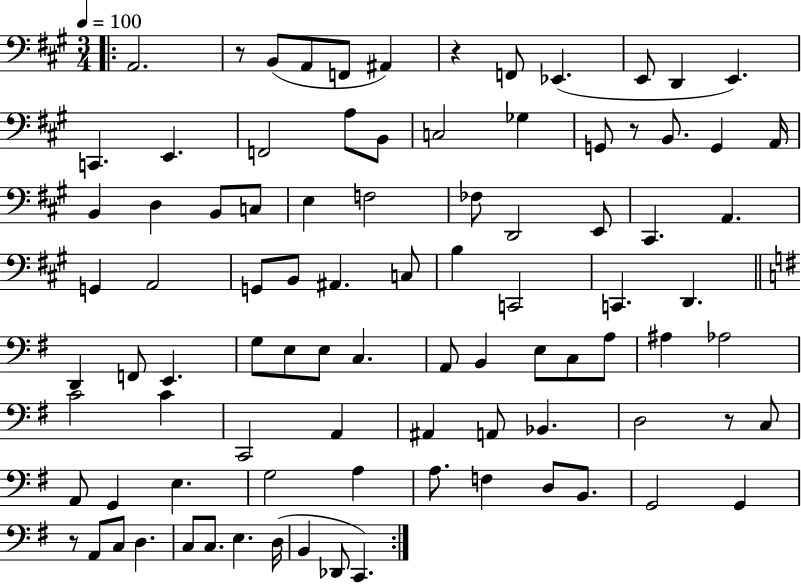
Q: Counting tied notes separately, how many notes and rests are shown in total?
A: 91